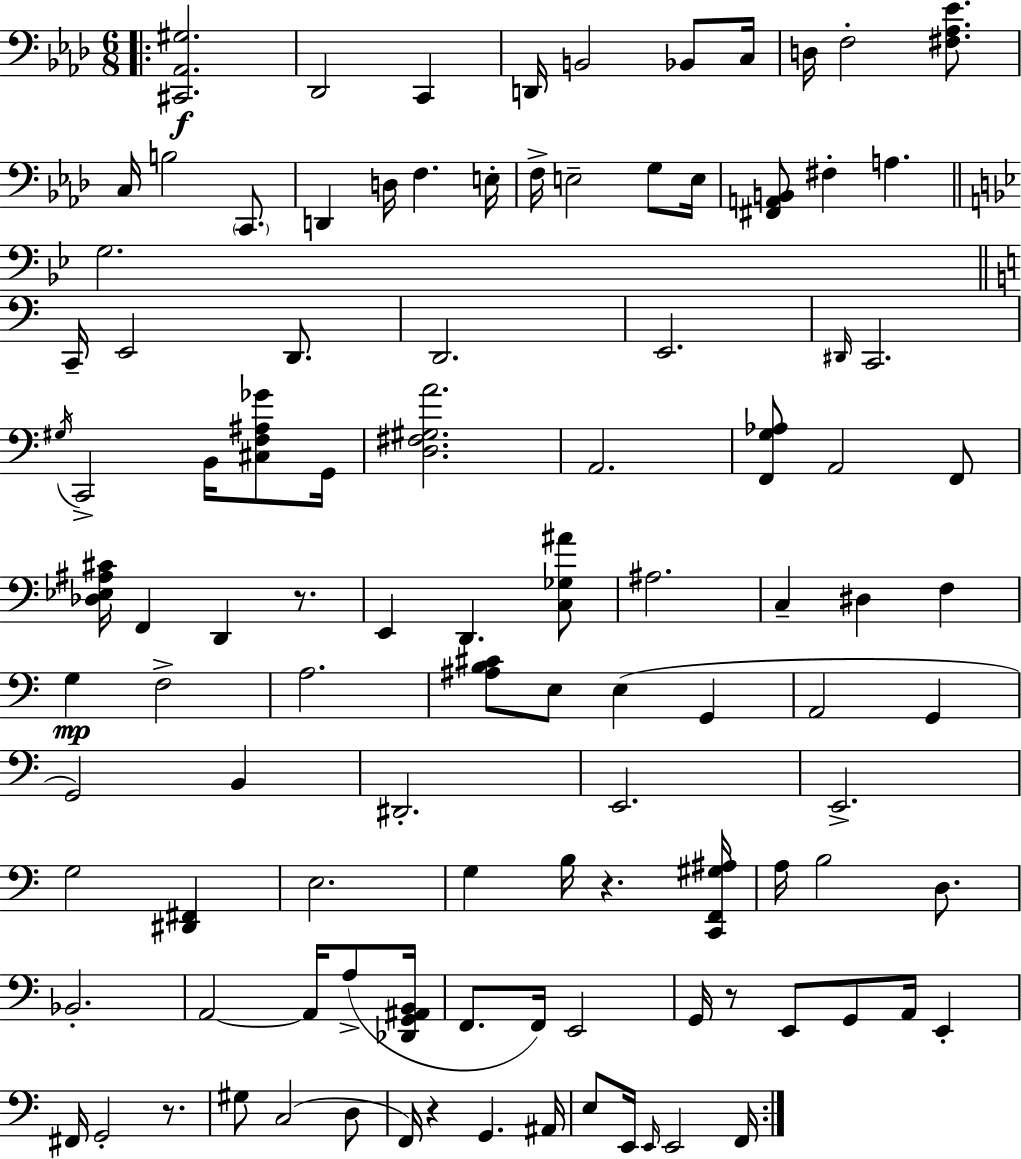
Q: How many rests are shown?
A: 5